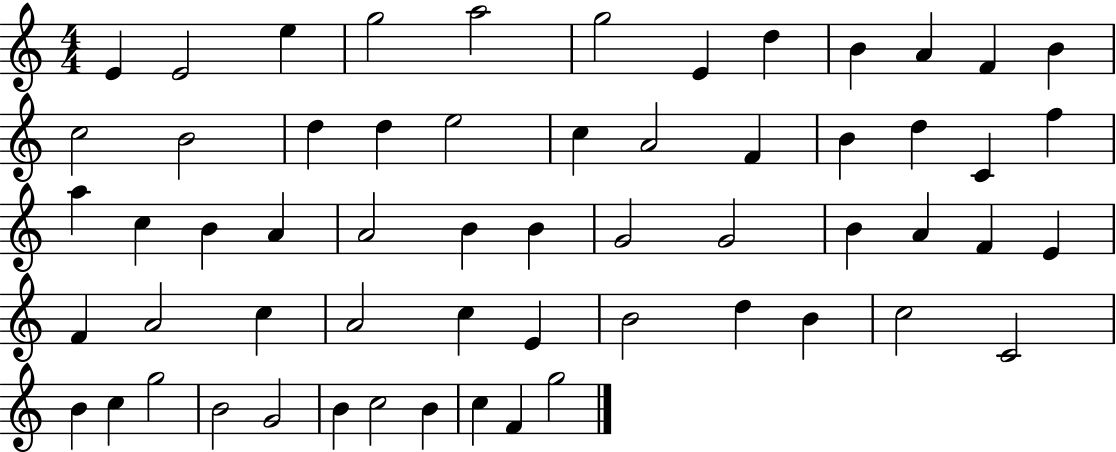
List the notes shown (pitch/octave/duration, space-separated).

E4/q E4/h E5/q G5/h A5/h G5/h E4/q D5/q B4/q A4/q F4/q B4/q C5/h B4/h D5/q D5/q E5/h C5/q A4/h F4/q B4/q D5/q C4/q F5/q A5/q C5/q B4/q A4/q A4/h B4/q B4/q G4/h G4/h B4/q A4/q F4/q E4/q F4/q A4/h C5/q A4/h C5/q E4/q B4/h D5/q B4/q C5/h C4/h B4/q C5/q G5/h B4/h G4/h B4/q C5/h B4/q C5/q F4/q G5/h